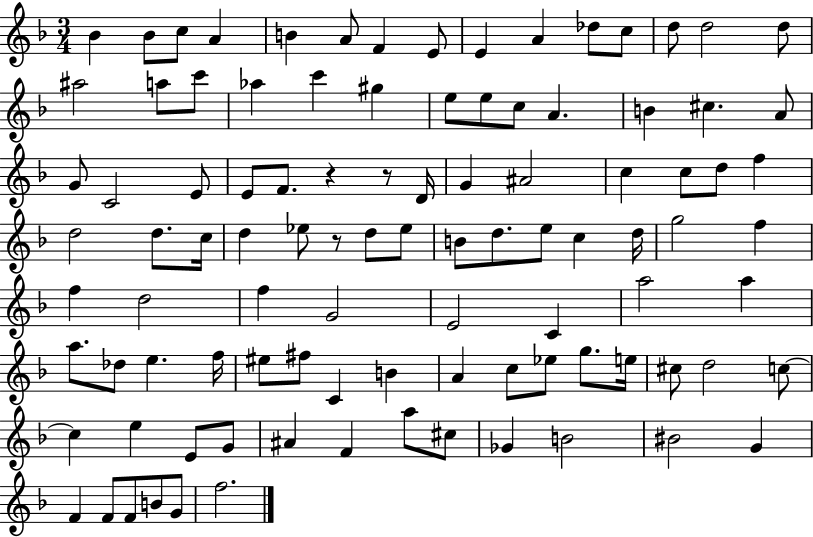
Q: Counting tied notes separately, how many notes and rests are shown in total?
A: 99